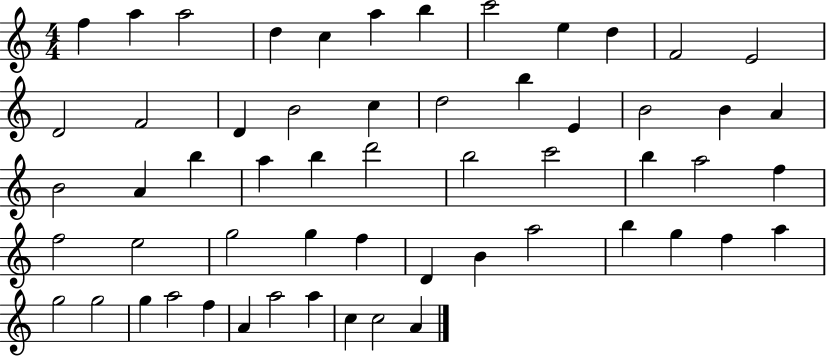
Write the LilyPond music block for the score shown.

{
  \clef treble
  \numericTimeSignature
  \time 4/4
  \key c \major
  f''4 a''4 a''2 | d''4 c''4 a''4 b''4 | c'''2 e''4 d''4 | f'2 e'2 | \break d'2 f'2 | d'4 b'2 c''4 | d''2 b''4 e'4 | b'2 b'4 a'4 | \break b'2 a'4 b''4 | a''4 b''4 d'''2 | b''2 c'''2 | b''4 a''2 f''4 | \break f''2 e''2 | g''2 g''4 f''4 | d'4 b'4 a''2 | b''4 g''4 f''4 a''4 | \break g''2 g''2 | g''4 a''2 f''4 | a'4 a''2 a''4 | c''4 c''2 a'4 | \break \bar "|."
}